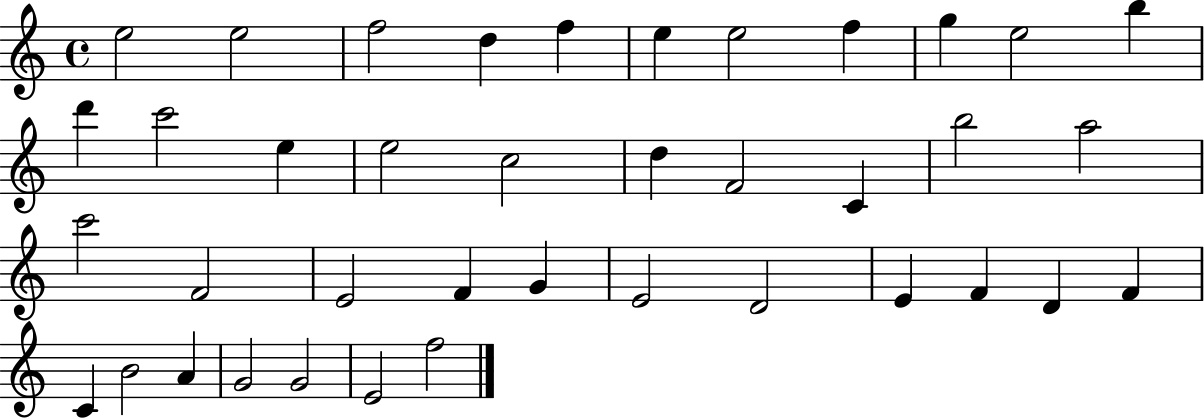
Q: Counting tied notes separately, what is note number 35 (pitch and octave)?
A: A4